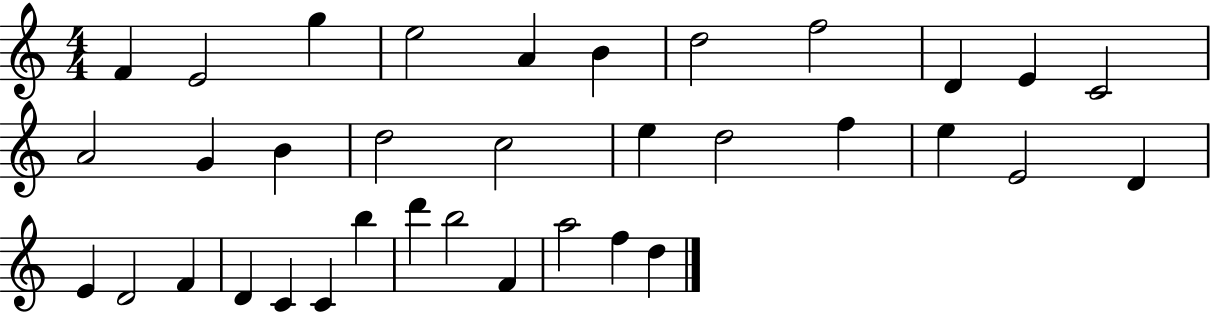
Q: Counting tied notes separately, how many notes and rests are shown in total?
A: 35